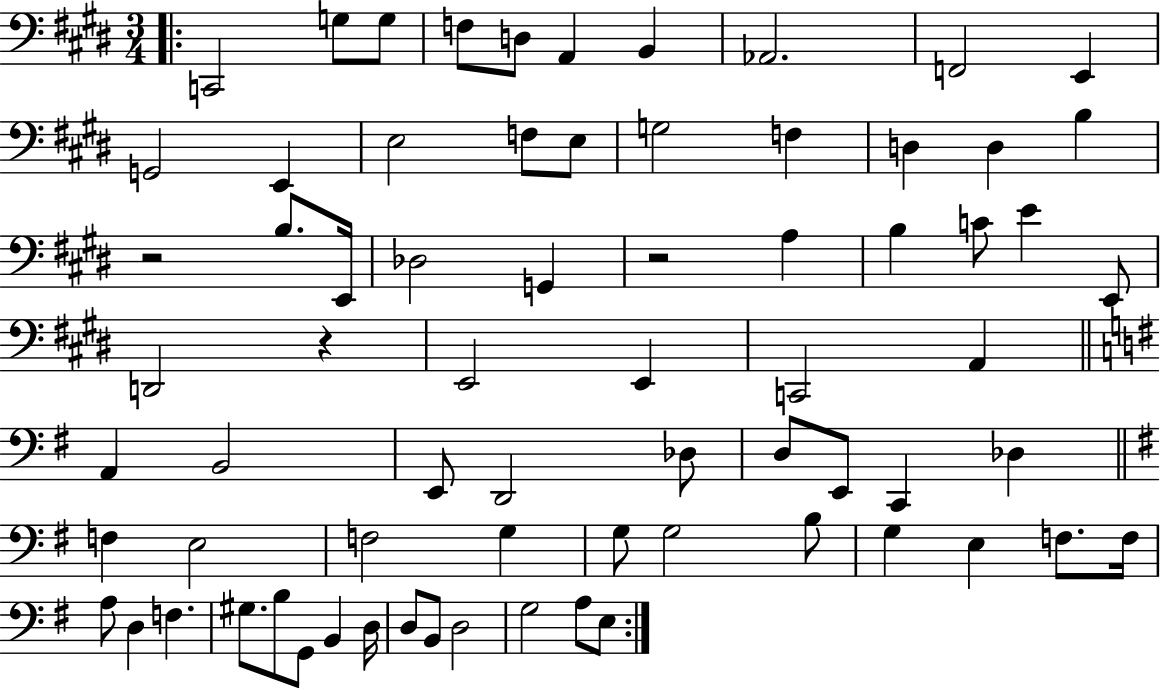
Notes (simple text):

C2/h G3/e G3/e F3/e D3/e A2/q B2/q Ab2/h. F2/h E2/q G2/h E2/q E3/h F3/e E3/e G3/h F3/q D3/q D3/q B3/q R/h B3/e. E2/s Db3/h G2/q R/h A3/q B3/q C4/e E4/q E2/e D2/h R/q E2/h E2/q C2/h A2/q A2/q B2/h E2/e D2/h Db3/e D3/e E2/e C2/q Db3/q F3/q E3/h F3/h G3/q G3/e G3/h B3/e G3/q E3/q F3/e. F3/s A3/e D3/q F3/q. G#3/e. B3/e G2/e B2/q D3/s D3/e B2/e D3/h G3/h A3/e E3/e